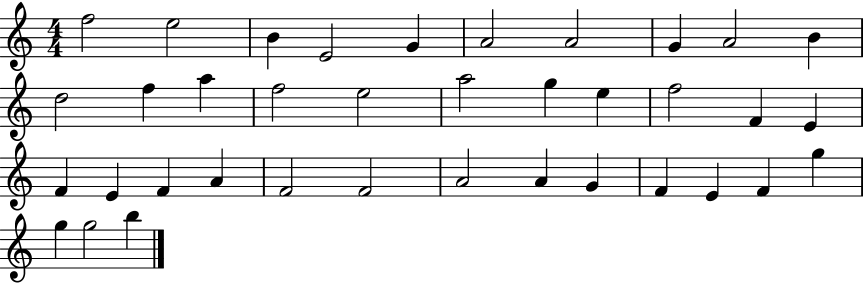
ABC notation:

X:1
T:
M:4/4
L:1/8
K:C
f4 e4 | B2 E4 G2 | A4 A4 | G2 A4 B2 |
d4 f2 a2 | f4 e4 | a4 g2 e2 | f4 F2 E2 |
F2 E2 F2 A2 | F4 F4 | A4 A2 G2 | F2 E2 F2 g2 |
g2 g4 b2 |]